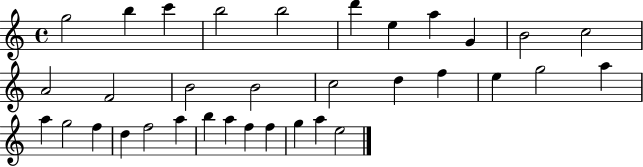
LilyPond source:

{
  \clef treble
  \time 4/4
  \defaultTimeSignature
  \key c \major
  g''2 b''4 c'''4 | b''2 b''2 | d'''4 e''4 a''4 g'4 | b'2 c''2 | \break a'2 f'2 | b'2 b'2 | c''2 d''4 f''4 | e''4 g''2 a''4 | \break a''4 g''2 f''4 | d''4 f''2 a''4 | b''4 a''4 f''4 f''4 | g''4 a''4 e''2 | \break \bar "|."
}